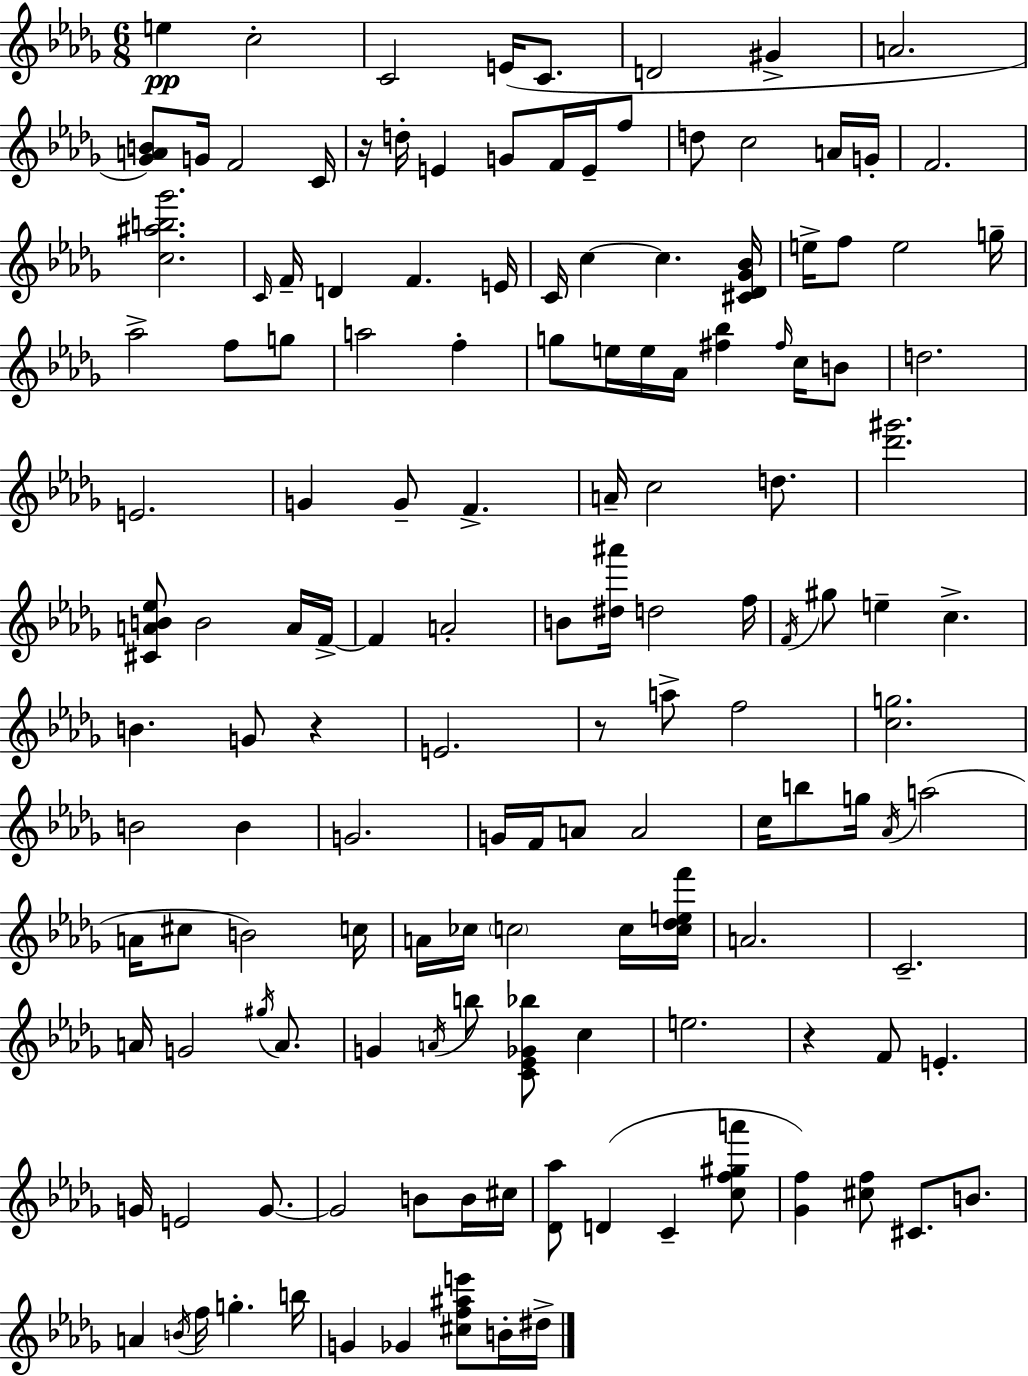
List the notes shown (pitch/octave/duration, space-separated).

E5/q C5/h C4/h E4/s C4/e. D4/h G#4/q A4/h. [Gb4,A4,B4]/e G4/s F4/h C4/s R/s D5/s E4/q G4/e F4/s E4/s F5/e D5/e C5/h A4/s G4/s F4/h. [C5,A#5,B5,Gb6]/h. {C4/s} F4/s D4/q F4/q. E4/s C4/s C5/q C5/q. [C#4,Db4,Gb4,Bb4]/s E5/s F5/e E5/h G5/s Ab5/h F5/e G5/e A5/h F5/q G5/e E5/s E5/s Ab4/s [F#5,Bb5]/q {F#5/s} C5/s B4/e D5/h. E4/h. G4/q G4/e F4/q. A4/s C5/h D5/e. [Db6,G#6]/h. [C#4,A4,B4,Eb5]/e B4/h A4/s F4/s F4/q A4/h B4/e [D#5,A#6]/s D5/h F5/s {F4/s} G#5/e E5/q C5/q. B4/q. G4/e R/q E4/h. R/e A5/e F5/h [C5,G5]/h. B4/h B4/q G4/h. G4/s F4/s A4/e A4/h C5/s B5/e G5/s {Ab4/s} A5/h A4/s C#5/e B4/h C5/s A4/s Cb5/s C5/h C5/s [C5,Db5,E5,F6]/s A4/h. C4/h. A4/s G4/h {G#5/s} A4/e. G4/q {A4/s} B5/e [C4,Eb4,Gb4,Bb5]/e C5/q E5/h. R/q F4/e E4/q. G4/s E4/h G4/e. G4/h B4/e B4/s C#5/s [Db4,Ab5]/e D4/q C4/q [C5,F5,G#5,A6]/e [Gb4,F5]/q [C#5,F5]/e C#4/e. B4/e. A4/q {B4/s} F5/s G5/q. B5/s G4/q Gb4/q [C#5,F5,A#5,E6]/e B4/s D#5/s